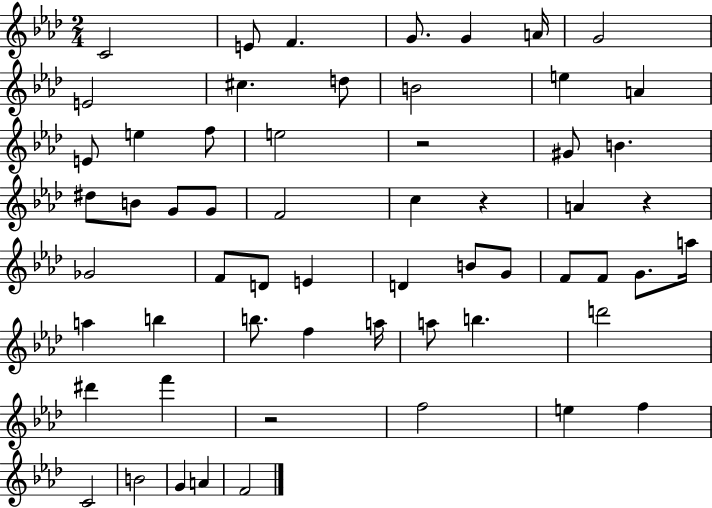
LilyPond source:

{
  \clef treble
  \numericTimeSignature
  \time 2/4
  \key aes \major
  c'2 | e'8 f'4. | g'8. g'4 a'16 | g'2 | \break e'2 | cis''4. d''8 | b'2 | e''4 a'4 | \break e'8 e''4 f''8 | e''2 | r2 | gis'8 b'4. | \break dis''8 b'8 g'8 g'8 | f'2 | c''4 r4 | a'4 r4 | \break ges'2 | f'8 d'8 e'4 | d'4 b'8 g'8 | f'8 f'8 g'8. a''16 | \break a''4 b''4 | b''8. f''4 a''16 | a''8 b''4. | d'''2 | \break dis'''4 f'''4 | r2 | f''2 | e''4 f''4 | \break c'2 | b'2 | g'4 a'4 | f'2 | \break \bar "|."
}